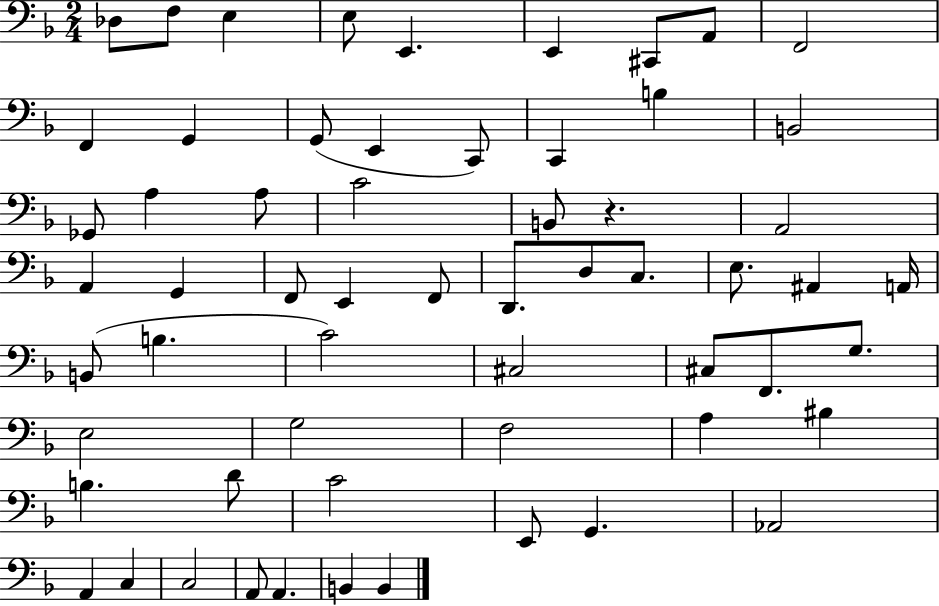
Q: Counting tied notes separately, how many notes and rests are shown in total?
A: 60